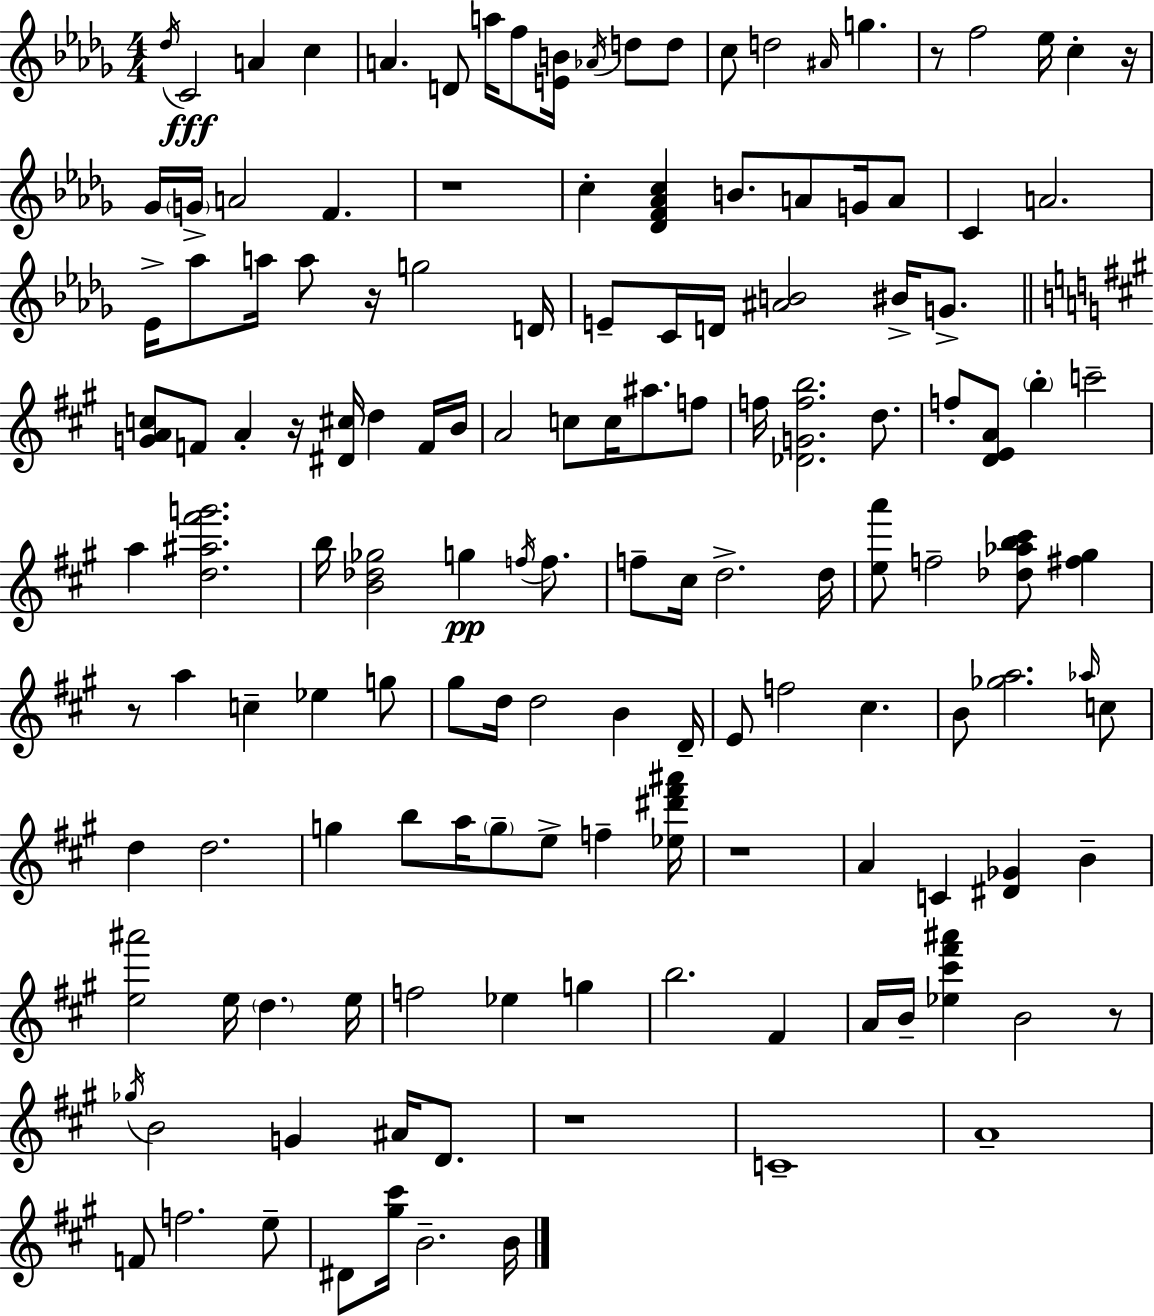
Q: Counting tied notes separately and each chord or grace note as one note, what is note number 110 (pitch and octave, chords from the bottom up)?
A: E5